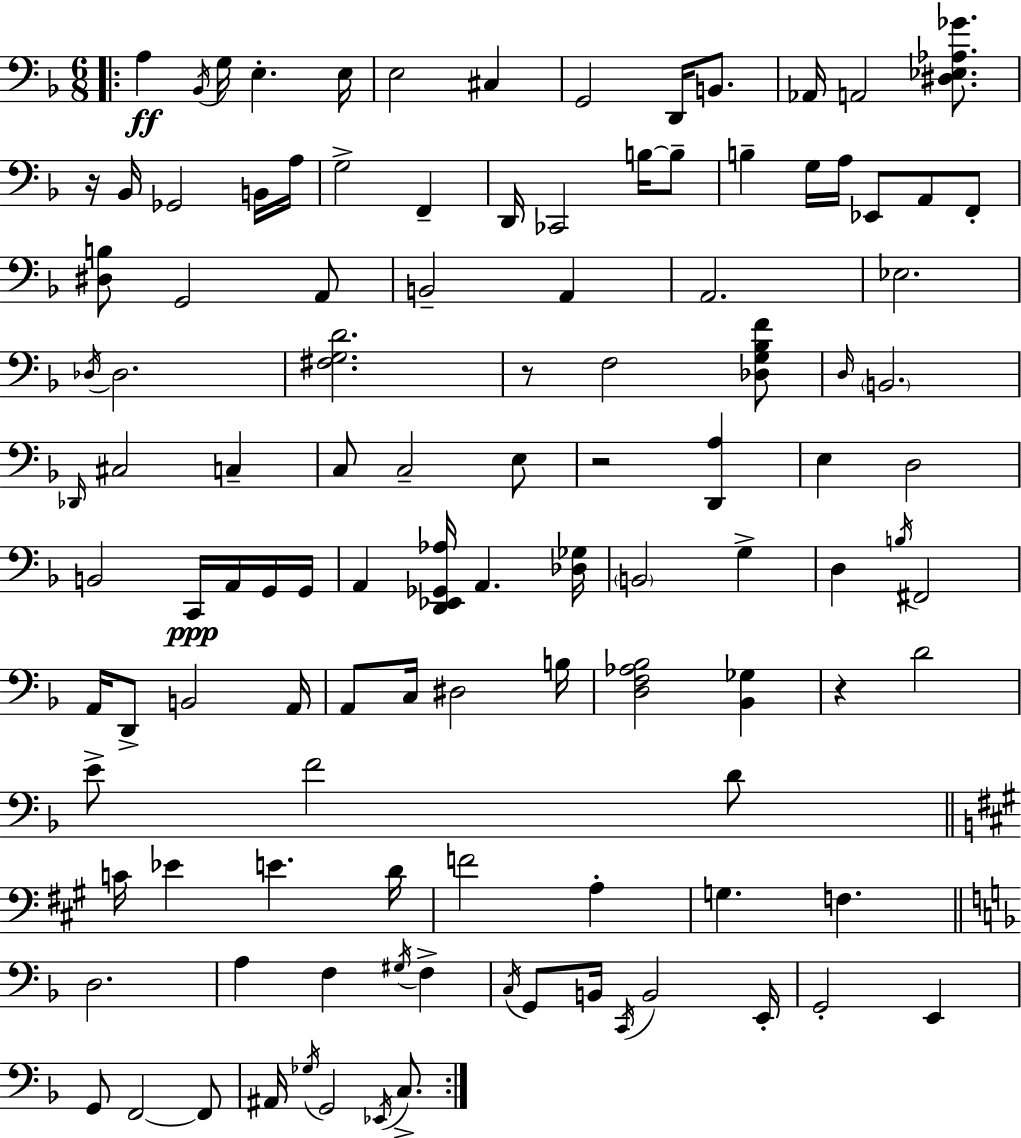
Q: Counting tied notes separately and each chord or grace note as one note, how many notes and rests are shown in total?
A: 113